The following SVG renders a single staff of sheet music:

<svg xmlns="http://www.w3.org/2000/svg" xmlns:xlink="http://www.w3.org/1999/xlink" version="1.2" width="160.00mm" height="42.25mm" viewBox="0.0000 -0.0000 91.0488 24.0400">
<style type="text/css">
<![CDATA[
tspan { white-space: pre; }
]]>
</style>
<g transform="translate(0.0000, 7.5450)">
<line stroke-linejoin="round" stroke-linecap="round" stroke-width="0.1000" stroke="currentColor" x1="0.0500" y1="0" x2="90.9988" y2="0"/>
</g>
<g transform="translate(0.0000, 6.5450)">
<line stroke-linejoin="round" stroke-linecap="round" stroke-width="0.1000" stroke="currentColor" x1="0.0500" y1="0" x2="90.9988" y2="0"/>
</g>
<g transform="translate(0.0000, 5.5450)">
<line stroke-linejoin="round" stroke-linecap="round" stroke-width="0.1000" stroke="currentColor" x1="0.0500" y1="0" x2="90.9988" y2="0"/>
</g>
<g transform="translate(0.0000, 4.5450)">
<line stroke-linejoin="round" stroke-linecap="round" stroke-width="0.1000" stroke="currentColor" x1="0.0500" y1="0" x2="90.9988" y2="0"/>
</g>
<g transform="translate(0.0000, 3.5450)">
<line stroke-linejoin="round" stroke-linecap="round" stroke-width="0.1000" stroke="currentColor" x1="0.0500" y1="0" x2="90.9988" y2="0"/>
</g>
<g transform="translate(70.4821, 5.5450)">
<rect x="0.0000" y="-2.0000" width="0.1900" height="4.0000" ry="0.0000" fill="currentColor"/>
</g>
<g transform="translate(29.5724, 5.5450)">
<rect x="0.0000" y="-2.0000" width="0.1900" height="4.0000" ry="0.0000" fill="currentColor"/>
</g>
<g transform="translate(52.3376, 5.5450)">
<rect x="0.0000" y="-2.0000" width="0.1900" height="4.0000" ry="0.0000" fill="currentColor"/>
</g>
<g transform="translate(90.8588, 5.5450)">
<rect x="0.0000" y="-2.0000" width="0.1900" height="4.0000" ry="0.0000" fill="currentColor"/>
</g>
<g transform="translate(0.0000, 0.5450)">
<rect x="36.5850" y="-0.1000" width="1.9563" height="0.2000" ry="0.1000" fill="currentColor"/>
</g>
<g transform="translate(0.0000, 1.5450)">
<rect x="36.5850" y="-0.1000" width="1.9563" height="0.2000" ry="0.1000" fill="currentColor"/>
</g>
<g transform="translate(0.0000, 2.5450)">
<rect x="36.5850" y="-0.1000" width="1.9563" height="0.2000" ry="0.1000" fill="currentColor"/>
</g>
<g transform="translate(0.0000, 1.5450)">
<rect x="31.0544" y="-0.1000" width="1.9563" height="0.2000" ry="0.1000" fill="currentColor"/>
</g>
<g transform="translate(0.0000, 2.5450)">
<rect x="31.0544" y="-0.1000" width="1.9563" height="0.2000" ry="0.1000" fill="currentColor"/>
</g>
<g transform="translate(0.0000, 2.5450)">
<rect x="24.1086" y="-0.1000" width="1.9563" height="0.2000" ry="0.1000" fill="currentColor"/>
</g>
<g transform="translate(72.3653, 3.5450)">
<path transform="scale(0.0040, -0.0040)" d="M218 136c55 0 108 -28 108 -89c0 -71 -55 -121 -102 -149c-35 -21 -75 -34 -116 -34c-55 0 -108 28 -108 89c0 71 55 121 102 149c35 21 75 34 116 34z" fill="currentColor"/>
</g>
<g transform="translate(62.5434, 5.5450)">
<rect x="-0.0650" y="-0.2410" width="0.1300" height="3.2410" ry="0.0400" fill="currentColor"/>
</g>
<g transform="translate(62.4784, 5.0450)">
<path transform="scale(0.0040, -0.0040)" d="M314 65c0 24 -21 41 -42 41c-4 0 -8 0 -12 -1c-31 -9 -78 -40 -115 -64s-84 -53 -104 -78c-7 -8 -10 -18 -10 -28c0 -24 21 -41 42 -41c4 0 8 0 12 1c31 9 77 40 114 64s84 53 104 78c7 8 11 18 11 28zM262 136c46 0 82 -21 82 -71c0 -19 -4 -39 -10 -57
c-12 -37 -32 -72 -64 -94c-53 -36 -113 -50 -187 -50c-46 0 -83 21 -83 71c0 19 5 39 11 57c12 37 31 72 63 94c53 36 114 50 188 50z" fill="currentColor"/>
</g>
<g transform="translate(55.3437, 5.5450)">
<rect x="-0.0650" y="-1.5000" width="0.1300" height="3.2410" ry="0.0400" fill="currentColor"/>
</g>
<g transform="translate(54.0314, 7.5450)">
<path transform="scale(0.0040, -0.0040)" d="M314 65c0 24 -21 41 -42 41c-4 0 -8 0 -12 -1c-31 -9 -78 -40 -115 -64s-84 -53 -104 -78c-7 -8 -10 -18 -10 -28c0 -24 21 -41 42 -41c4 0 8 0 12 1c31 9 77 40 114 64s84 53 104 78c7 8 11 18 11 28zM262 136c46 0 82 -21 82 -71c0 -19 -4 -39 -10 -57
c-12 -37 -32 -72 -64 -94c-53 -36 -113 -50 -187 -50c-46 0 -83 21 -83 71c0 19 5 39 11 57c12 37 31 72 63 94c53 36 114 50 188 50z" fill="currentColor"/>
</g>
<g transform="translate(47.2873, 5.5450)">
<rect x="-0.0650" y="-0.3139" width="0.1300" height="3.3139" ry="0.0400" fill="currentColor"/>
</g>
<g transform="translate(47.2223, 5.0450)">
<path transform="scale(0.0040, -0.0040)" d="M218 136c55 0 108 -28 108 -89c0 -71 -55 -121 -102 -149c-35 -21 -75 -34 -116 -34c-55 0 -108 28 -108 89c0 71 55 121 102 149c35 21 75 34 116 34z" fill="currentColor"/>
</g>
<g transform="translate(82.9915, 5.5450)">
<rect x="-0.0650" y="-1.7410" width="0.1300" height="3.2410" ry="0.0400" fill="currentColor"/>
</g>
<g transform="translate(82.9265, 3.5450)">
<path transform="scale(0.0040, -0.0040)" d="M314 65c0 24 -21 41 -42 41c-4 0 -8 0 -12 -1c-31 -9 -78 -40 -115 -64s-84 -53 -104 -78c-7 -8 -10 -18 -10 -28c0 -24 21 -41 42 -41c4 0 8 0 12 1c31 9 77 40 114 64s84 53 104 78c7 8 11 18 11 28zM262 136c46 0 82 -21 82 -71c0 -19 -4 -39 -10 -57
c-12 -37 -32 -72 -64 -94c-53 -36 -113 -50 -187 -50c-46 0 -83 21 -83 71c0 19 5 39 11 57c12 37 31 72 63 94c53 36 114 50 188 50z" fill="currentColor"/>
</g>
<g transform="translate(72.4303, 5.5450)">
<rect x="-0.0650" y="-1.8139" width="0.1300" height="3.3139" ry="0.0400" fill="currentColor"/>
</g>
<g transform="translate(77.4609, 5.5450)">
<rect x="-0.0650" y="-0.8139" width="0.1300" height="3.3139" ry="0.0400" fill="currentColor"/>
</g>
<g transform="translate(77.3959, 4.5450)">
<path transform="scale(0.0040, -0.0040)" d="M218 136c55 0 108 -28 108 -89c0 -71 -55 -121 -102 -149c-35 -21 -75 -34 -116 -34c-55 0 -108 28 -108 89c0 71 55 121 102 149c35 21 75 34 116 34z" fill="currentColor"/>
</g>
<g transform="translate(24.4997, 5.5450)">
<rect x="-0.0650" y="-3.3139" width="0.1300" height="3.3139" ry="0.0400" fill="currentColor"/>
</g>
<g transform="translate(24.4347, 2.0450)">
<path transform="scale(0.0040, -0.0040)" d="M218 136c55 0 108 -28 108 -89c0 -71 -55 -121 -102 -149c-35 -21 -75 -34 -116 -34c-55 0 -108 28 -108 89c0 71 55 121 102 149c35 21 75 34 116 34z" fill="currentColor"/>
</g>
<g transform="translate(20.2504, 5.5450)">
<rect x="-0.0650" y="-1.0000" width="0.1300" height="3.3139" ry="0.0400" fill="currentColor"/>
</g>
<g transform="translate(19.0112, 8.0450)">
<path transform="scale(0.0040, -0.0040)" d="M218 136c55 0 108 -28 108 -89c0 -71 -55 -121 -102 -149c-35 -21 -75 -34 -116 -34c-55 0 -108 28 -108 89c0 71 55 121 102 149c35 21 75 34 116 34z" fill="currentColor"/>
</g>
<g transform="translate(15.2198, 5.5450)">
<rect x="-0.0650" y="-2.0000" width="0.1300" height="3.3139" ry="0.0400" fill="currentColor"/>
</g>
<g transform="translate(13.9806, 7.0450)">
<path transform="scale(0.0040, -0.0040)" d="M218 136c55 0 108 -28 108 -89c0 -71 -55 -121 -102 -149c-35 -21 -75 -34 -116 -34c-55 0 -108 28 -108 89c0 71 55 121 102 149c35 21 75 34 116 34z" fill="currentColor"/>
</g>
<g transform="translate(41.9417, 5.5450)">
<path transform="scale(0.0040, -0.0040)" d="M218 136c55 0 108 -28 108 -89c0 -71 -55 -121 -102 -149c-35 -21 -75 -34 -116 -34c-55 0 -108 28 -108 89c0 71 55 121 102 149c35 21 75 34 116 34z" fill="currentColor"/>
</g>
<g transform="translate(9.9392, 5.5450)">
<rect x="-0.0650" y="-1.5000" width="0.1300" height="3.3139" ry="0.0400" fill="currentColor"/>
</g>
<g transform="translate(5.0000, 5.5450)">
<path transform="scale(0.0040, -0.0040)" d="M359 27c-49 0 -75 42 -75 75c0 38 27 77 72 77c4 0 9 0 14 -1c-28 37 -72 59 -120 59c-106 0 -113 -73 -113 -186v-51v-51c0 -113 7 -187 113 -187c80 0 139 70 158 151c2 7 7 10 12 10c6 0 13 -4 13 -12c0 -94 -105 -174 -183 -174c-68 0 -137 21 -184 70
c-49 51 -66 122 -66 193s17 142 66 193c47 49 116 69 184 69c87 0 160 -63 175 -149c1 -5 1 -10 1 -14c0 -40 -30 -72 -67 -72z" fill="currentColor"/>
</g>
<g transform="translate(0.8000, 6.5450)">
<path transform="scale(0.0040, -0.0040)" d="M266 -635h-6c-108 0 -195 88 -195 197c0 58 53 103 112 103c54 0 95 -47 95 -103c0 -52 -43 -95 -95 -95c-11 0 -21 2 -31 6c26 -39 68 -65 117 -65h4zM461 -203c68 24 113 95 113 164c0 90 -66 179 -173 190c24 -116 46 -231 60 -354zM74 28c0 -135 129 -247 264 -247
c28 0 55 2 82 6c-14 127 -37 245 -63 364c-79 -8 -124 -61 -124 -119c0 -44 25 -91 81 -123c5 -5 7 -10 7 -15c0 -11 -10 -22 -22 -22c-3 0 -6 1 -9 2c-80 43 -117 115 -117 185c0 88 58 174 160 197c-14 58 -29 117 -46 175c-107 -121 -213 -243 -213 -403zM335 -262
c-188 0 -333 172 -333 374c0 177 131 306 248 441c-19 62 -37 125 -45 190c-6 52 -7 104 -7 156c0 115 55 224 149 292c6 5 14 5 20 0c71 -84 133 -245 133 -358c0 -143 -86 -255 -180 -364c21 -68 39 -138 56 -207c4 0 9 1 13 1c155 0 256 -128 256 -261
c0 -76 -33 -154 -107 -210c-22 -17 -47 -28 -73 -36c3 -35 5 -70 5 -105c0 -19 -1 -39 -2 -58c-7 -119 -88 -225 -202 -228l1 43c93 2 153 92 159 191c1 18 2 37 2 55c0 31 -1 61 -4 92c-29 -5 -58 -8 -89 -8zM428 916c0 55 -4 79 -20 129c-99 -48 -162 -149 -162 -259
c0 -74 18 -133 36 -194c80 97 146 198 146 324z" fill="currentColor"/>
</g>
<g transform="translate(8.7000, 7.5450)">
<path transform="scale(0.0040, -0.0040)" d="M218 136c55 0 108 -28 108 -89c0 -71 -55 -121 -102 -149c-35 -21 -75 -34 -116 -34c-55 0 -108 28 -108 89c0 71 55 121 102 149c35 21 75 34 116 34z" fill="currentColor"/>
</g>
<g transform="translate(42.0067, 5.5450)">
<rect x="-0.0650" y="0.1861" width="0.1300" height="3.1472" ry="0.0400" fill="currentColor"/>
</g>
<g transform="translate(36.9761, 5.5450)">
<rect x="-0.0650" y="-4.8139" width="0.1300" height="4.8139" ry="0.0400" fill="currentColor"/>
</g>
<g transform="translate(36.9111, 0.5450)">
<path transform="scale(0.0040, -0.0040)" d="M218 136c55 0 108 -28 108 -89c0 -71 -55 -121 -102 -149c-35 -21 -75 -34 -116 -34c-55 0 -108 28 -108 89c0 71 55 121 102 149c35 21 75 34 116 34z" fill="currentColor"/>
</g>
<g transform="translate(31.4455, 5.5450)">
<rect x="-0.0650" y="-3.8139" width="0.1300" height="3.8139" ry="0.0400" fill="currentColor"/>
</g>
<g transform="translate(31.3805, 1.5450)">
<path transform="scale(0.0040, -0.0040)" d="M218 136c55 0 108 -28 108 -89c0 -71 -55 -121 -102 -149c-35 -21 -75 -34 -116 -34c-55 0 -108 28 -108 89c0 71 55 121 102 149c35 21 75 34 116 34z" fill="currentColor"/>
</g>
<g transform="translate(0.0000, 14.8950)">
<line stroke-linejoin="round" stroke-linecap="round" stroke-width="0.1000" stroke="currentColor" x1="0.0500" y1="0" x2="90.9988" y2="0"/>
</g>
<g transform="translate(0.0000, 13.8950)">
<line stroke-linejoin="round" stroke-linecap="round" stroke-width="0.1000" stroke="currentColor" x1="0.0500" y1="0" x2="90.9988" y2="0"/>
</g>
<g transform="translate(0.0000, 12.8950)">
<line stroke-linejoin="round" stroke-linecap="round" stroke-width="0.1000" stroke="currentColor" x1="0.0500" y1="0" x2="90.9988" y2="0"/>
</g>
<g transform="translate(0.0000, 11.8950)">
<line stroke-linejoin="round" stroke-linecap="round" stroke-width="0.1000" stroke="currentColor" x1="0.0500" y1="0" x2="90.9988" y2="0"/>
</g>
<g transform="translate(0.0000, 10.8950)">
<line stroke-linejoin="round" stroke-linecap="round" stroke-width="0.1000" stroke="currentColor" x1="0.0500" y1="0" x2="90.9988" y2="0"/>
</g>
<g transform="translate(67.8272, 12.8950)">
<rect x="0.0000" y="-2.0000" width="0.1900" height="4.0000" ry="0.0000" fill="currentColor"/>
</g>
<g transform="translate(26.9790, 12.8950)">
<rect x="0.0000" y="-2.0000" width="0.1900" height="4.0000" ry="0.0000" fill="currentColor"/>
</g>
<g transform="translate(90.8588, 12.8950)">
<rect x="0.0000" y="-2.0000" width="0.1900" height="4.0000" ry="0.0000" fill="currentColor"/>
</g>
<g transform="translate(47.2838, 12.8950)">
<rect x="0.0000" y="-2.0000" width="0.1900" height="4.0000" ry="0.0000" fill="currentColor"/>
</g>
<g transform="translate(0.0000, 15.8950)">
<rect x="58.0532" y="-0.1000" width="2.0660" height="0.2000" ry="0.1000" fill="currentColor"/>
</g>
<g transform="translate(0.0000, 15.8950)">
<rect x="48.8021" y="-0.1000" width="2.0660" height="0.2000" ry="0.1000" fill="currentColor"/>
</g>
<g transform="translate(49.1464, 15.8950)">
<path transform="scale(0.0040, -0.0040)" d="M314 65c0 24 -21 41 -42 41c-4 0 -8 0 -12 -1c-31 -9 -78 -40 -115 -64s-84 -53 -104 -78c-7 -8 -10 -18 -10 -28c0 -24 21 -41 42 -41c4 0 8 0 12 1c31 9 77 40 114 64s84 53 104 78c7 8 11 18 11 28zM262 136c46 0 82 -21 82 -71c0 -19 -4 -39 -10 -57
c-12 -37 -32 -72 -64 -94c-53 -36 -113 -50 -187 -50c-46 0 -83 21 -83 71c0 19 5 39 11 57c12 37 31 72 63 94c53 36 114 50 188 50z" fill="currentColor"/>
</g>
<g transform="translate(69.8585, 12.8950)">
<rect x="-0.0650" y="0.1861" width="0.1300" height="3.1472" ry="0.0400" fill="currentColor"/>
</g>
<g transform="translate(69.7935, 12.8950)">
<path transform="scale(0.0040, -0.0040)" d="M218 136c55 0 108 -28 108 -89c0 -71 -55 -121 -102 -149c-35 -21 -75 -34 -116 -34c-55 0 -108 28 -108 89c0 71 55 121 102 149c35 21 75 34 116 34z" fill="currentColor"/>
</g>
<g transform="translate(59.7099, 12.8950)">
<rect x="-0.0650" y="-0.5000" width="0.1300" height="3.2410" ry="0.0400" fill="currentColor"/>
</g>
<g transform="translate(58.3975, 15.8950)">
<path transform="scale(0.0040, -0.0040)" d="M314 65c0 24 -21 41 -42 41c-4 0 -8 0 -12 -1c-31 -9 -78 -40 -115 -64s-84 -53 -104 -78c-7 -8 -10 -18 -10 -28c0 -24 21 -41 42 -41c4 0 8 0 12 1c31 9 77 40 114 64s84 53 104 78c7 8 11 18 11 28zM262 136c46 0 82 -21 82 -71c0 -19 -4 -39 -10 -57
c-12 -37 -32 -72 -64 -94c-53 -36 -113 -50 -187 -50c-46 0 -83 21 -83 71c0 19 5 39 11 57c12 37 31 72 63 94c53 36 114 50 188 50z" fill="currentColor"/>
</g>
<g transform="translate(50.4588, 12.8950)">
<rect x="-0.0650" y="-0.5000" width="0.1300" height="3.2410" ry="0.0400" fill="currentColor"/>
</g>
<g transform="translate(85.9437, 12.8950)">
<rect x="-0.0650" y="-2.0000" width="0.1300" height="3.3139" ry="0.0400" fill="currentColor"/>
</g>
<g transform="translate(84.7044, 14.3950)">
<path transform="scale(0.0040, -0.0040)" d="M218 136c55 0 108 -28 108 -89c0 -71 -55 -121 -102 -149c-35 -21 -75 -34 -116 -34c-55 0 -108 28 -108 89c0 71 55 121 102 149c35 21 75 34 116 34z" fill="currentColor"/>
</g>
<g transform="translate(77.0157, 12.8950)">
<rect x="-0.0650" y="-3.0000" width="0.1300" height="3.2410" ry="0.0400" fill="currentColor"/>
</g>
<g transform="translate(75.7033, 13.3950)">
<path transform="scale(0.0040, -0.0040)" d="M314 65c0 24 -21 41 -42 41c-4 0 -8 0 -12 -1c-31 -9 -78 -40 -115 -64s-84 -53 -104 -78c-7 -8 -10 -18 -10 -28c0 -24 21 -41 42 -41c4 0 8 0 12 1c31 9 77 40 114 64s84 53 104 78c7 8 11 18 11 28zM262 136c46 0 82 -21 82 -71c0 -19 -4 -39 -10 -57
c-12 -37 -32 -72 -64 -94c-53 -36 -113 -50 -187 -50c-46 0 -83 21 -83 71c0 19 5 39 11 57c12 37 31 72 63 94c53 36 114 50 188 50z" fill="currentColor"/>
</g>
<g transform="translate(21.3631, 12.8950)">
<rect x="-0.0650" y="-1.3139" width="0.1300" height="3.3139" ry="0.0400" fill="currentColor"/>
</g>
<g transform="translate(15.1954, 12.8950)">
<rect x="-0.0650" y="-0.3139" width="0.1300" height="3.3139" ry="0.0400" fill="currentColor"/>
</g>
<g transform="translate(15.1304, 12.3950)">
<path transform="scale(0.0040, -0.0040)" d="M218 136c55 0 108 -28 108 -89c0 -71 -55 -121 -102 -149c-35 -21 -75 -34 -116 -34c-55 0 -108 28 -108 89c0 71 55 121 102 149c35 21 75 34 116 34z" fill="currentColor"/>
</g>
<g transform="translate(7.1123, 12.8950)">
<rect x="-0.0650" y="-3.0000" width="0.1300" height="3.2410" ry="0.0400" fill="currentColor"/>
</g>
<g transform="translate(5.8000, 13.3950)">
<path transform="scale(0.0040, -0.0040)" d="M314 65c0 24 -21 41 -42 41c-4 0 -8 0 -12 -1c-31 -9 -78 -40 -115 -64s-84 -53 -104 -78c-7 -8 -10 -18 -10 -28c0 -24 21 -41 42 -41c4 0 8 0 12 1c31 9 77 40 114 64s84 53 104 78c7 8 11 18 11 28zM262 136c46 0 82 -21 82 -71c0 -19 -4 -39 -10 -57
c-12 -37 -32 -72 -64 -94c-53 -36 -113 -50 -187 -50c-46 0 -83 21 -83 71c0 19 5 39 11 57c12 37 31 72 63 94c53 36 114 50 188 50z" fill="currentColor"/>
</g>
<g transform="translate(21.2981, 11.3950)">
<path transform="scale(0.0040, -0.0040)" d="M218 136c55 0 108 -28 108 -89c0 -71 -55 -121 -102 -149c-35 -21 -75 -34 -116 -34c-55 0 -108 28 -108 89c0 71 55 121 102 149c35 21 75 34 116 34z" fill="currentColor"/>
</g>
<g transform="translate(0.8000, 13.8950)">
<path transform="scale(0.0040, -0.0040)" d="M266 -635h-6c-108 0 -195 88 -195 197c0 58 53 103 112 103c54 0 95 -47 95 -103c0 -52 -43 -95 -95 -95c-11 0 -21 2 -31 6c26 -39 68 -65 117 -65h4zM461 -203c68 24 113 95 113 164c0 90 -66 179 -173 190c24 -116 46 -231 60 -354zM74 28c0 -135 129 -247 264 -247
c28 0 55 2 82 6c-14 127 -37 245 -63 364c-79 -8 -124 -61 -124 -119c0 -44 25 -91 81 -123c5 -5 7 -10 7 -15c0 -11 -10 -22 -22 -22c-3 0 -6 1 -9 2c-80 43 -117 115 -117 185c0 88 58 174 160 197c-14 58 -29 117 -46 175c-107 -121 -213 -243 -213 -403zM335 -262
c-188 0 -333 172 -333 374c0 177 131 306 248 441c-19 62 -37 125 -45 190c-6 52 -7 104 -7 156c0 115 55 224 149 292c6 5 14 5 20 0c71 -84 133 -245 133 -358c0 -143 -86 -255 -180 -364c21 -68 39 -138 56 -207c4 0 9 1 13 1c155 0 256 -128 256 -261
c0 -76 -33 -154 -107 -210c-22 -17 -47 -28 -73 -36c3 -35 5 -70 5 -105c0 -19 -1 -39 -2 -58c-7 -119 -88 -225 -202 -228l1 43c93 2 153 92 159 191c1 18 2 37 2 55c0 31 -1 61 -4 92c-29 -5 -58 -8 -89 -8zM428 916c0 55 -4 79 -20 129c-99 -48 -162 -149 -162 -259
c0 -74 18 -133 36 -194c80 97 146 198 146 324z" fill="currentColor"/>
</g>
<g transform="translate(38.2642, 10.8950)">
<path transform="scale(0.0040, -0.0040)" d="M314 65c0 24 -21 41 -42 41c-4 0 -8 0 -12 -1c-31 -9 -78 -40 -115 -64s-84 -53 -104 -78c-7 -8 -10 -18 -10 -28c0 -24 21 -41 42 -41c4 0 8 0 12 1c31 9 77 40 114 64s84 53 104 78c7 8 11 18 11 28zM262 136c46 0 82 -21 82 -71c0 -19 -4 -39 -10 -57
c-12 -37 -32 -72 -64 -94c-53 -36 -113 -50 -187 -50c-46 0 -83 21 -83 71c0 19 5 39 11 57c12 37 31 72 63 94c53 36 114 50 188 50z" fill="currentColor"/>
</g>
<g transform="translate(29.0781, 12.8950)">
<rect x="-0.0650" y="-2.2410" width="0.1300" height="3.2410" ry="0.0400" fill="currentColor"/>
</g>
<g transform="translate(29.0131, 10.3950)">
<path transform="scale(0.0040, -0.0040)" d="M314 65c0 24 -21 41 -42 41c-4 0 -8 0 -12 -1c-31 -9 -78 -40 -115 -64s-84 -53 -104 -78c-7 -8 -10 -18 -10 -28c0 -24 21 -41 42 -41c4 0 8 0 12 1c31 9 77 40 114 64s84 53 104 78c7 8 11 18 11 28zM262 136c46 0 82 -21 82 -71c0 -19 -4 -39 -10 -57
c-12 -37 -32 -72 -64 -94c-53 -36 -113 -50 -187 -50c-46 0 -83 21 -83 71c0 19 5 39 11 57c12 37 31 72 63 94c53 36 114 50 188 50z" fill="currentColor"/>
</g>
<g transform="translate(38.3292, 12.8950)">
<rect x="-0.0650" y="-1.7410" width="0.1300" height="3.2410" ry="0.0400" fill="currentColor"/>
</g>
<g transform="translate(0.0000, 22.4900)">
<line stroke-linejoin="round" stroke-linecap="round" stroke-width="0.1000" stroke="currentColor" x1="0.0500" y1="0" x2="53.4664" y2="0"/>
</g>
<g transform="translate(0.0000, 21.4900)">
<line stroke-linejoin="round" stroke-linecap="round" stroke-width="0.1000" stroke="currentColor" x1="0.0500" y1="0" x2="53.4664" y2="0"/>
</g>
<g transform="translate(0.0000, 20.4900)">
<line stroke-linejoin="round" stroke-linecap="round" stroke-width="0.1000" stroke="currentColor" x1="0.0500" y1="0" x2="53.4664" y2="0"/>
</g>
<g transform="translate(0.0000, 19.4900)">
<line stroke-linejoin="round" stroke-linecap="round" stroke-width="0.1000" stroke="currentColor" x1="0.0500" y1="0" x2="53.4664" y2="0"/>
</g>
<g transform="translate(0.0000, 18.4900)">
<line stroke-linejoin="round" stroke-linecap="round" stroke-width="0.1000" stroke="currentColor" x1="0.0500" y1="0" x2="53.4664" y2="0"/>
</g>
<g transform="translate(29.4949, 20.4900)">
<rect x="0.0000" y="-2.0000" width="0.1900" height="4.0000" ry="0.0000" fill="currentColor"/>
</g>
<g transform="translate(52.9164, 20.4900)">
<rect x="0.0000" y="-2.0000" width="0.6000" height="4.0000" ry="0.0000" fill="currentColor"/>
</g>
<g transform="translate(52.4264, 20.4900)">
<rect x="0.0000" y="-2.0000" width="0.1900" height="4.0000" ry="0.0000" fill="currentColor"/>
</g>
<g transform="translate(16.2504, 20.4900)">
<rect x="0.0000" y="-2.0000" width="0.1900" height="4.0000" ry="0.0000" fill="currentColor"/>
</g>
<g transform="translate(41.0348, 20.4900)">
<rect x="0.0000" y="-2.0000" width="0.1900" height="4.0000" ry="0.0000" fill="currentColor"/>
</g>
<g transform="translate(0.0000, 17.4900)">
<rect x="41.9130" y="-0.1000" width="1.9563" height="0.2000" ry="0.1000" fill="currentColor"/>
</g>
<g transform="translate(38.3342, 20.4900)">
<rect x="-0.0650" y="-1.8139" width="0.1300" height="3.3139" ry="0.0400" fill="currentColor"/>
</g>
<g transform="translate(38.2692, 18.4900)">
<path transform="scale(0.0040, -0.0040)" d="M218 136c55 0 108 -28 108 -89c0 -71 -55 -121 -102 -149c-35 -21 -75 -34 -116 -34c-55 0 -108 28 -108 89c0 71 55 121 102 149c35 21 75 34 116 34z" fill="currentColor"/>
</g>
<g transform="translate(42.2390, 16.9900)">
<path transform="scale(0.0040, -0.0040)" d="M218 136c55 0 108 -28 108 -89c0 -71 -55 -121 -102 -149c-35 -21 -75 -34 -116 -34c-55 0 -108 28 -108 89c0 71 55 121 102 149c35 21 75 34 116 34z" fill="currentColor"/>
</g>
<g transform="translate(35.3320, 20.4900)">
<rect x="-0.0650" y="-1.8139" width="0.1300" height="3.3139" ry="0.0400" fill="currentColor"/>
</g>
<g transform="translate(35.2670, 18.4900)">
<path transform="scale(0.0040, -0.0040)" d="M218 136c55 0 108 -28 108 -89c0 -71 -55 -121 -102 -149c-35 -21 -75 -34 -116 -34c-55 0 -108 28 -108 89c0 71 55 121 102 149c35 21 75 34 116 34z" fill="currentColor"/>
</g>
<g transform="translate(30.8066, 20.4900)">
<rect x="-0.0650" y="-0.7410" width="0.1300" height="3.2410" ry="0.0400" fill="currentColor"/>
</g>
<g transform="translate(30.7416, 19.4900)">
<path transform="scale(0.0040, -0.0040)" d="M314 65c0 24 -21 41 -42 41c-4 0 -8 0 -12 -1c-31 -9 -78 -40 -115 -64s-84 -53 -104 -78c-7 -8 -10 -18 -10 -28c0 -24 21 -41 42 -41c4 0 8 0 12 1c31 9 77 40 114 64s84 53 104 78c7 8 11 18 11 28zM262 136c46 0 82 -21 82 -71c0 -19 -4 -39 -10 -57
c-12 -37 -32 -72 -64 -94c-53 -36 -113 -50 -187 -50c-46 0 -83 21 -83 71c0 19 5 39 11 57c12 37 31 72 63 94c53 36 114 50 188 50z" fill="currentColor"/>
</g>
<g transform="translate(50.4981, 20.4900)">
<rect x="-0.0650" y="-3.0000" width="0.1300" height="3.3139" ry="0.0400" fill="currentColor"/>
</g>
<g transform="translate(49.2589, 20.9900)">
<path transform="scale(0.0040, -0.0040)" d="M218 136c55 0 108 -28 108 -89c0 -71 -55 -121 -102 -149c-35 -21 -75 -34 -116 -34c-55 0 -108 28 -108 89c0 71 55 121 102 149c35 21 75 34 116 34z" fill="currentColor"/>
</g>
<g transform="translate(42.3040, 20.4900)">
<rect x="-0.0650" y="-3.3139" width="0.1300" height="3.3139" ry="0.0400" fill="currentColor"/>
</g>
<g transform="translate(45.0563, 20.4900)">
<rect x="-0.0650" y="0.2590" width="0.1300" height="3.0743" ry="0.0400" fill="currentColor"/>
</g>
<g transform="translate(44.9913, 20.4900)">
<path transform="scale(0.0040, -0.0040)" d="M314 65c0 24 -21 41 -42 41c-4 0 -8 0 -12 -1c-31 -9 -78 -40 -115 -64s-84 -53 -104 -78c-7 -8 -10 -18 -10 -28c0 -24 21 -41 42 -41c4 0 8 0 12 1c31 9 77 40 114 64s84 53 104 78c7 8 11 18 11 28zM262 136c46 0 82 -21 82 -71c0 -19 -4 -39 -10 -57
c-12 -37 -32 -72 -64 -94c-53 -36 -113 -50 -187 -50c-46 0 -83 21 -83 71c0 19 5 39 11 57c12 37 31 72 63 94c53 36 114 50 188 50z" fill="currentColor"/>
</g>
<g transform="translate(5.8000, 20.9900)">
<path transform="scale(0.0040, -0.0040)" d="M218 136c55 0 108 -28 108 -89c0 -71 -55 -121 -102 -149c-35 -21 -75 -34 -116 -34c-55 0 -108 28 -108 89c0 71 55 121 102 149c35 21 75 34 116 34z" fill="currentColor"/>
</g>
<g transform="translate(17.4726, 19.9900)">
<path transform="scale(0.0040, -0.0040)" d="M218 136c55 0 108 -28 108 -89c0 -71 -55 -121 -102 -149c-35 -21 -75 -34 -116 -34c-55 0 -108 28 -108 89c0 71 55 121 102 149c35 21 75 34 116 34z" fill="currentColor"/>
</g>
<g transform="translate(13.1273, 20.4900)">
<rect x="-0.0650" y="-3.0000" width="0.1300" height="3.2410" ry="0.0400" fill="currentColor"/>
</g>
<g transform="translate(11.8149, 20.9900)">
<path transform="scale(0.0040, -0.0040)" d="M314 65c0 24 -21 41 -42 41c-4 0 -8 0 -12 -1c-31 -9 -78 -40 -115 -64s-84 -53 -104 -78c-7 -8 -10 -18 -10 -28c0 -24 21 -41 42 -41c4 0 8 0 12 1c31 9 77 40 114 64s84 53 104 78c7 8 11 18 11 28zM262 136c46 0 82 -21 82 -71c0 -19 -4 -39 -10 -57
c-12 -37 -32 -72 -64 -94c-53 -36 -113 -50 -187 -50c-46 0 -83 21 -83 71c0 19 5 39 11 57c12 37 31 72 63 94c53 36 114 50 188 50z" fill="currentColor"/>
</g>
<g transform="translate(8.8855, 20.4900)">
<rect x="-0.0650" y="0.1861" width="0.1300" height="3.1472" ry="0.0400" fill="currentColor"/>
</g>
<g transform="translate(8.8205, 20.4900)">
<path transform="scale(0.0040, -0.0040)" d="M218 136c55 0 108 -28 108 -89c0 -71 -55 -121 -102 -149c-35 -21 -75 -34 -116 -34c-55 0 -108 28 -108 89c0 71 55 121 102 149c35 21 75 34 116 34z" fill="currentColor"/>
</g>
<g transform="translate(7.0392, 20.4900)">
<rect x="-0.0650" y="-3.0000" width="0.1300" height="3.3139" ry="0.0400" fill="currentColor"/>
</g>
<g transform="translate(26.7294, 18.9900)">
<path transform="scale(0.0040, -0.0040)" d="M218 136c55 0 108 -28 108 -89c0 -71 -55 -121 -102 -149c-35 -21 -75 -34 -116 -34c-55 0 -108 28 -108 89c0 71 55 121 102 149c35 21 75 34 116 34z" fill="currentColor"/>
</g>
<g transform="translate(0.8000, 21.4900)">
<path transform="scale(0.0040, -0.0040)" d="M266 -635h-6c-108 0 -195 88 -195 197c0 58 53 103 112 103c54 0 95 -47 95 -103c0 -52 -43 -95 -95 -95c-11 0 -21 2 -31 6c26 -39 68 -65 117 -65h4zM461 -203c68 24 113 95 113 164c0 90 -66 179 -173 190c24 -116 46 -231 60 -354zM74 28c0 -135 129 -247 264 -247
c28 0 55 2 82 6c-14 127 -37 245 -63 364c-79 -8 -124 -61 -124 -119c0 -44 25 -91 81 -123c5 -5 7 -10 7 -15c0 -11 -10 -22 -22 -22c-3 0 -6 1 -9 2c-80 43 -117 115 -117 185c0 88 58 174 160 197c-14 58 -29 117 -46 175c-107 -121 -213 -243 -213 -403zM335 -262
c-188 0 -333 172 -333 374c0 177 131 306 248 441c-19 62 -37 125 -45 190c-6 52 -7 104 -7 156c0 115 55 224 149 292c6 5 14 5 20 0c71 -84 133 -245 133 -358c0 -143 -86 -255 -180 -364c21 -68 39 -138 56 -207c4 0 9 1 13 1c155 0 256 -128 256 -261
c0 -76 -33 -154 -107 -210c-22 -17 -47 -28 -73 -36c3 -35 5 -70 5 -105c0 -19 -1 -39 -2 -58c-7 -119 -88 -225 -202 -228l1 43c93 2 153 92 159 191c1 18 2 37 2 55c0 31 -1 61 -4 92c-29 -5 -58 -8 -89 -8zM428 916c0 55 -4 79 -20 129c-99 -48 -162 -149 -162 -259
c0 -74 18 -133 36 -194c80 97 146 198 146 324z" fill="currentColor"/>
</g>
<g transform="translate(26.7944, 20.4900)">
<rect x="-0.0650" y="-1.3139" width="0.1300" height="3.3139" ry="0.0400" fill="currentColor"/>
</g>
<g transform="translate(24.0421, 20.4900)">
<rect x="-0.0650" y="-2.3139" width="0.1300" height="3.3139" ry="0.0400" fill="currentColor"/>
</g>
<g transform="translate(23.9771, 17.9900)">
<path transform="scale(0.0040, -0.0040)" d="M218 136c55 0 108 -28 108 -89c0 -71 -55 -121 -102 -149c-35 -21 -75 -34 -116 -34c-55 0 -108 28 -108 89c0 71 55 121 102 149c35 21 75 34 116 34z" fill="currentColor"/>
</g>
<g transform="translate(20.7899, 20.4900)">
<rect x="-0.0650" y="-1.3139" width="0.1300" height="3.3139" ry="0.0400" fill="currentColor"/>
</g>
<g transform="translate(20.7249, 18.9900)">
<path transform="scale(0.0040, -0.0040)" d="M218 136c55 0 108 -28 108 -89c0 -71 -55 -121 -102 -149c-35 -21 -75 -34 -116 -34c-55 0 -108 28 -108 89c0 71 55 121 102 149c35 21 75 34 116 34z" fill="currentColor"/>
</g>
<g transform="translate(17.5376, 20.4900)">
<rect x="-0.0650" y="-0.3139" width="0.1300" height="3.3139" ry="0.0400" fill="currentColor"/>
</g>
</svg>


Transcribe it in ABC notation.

X:1
T:
M:C
L:1/8
K:C
E2 F2 D2 b2 | c'2 e'2 B2 c2 | E4 c4 | f2 d2 f4 |
A4 c2 e2 | g4 f4 | C4 C4 | B2 A4 F2 |
A2 B2 A4 | c2 e2 g2 e2 | d4 f2 f2 | b2 B4 A2 |]